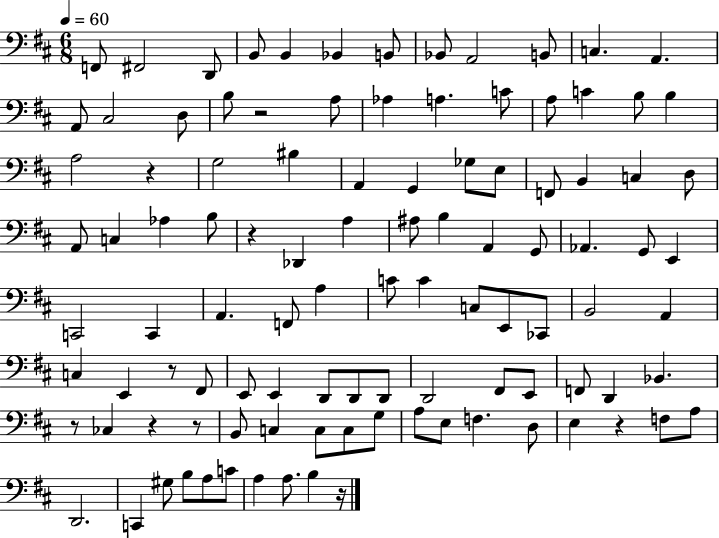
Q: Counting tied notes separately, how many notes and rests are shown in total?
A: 105